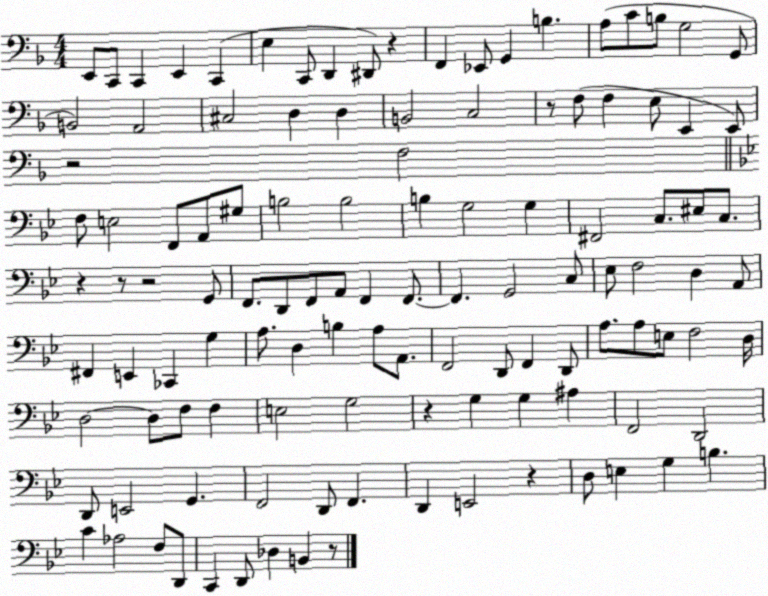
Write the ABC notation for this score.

X:1
T:
M:4/4
L:1/8
K:F clef=bass
E,, C,, C,,2 E,,2 (C,,2 | E,2 C,, D,,2 ^D,,) z2 | F,,2 _E,, G,,2 =B,3 | (A, C =B, G,4 G,, |
=B,,4) A,,4 | ^C,4 D,2 D,2 | =B,,4 C,4 | z (F, F,2 E, E,,2 E,,) |
z4 F,4 ||
K:Gm clef=bass
F, =E,4 F,, A,, ^G, | =B,4 =B,4 | =B,2 G,4 G,2 | ^F,,4 C,3/2 ^E, C,3/2 |
z2 z z4 G,, | F,,3/2 D,, F,, A,, F,,2 F,,3/2- | F,,3 G,,4 C, | E, F,4 D,2 A,, |
^F,,2 =E,,2 _C,,2 G,2 | A,3/2 D,2 =B,2 A, A,,3/2 | F,,4 D,, F,,2 D,, | A,3/2 A, =E, F,4 D,/2 |
D,4- D, F, F,2 | =E,4 G,4 | z2 G,2 G,2 ^A,2 | F,,4 D,,4 |
D,, =E,,4 G,,3 | F,,4 D,, F,,3 | D,,2 =E,,4 z2 | D, =E,2 G,2 =B,3 |
C2 _A,4 F, D,, | C,,2 D,, _D,2 =B,,2 z |]